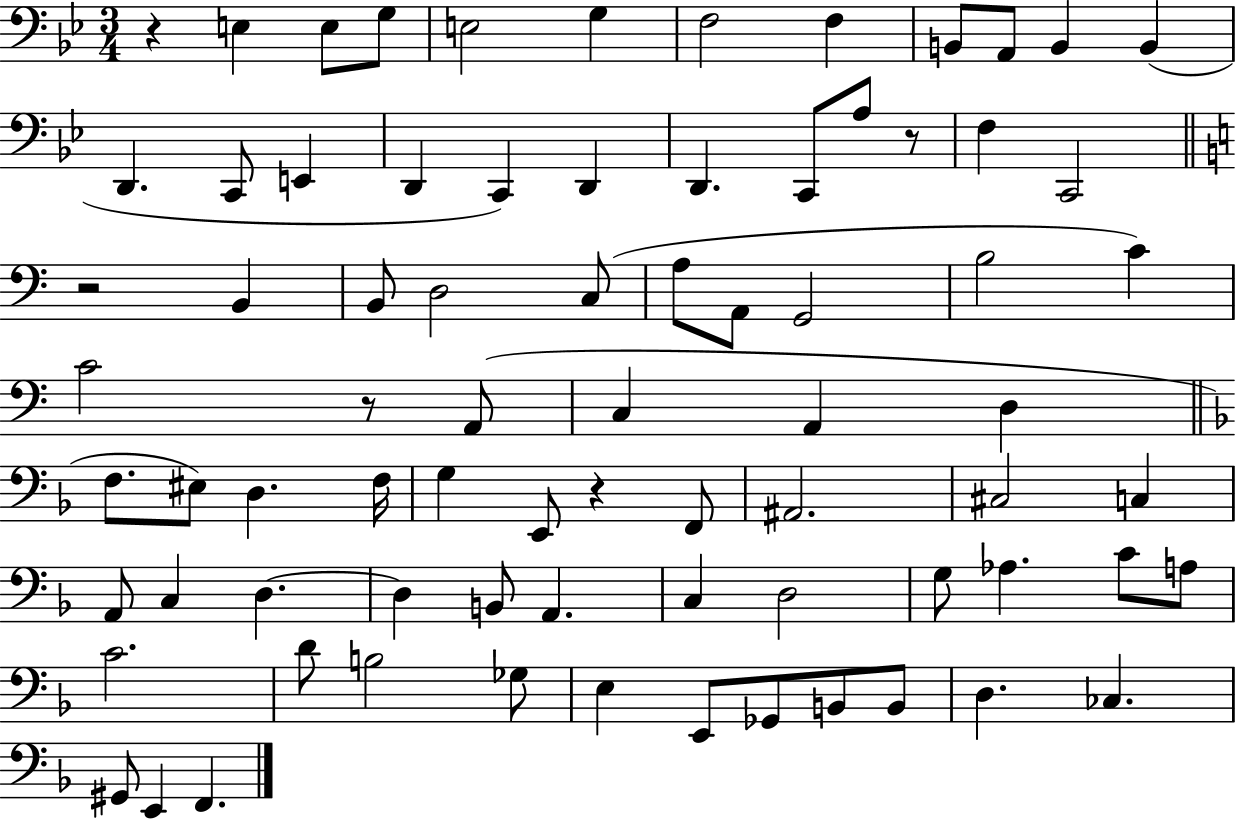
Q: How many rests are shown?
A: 5